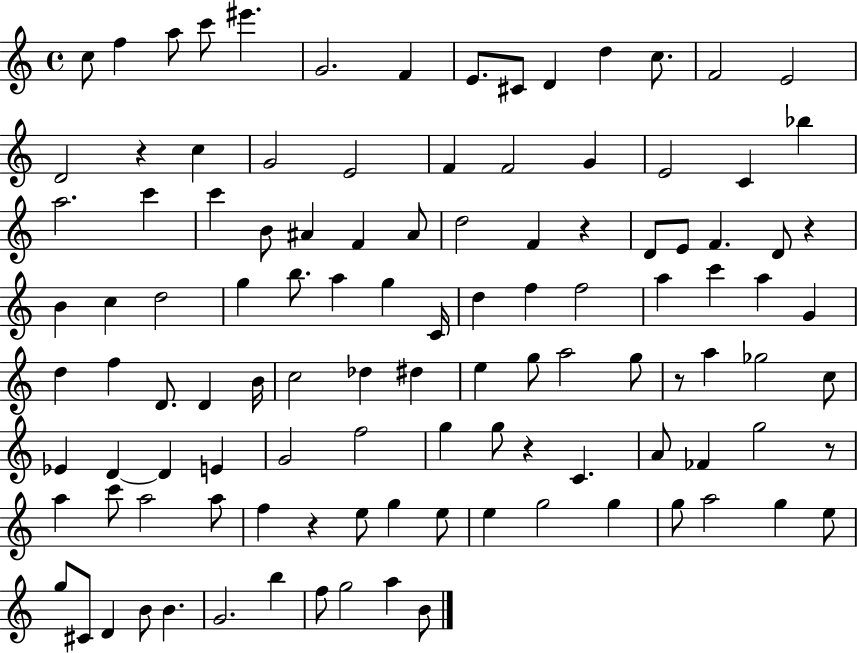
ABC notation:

X:1
T:
M:C
L:1/8
K:C
c f2 a c' ^e'3 | G6 F2 | E3/2 ^C D2 d2 =c3/2 | F4 E4 |
D4 z2 c2 | G4 E4 | F2 F4 G2 | E4 C2 _b2 |
a6 c'2 | c'2 B ^A2 F2 ^A | d4 F2 z2 | D E F3 D z2 |
B2 c2 d4 | g2 b3/2 a2 g2 C/2 | d2 f2 f4 | a2 c'2 a2 G2 |
d2 f2 D3/2 D2 B/2 | c4 _d2 ^d2 | e2 g a4 g | z a2 _g4 c |
_E2 D2- D2 =E2 | G4 f4 | g2 g z2 C3 | A _F2 g4 z |
a2 c' a4 a | f2 z2 e g2 e | e2 g4 g2 | g a4 g2 e |
g ^C D2 B B3 | G6 b2 | f g4 a2 B |]